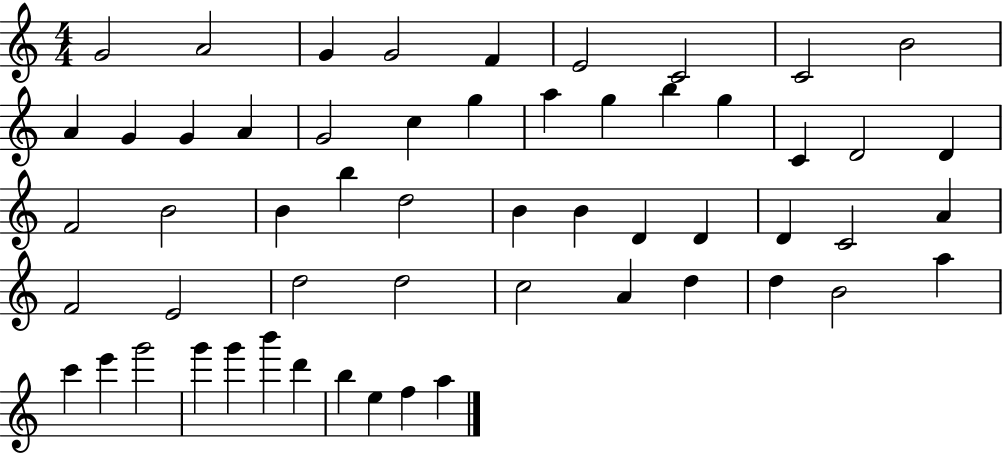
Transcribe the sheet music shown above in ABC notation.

X:1
T:
M:4/4
L:1/8
K:C
G4 A4 | G2 G4 F2 | E4 C4 | C4 B4 |
A2 G2 G2 A2 | G4 c2 g2 | a2 g2 b2 g2 | C2 D4 D2 |
F4 B4 | B2 b2 d4 | B2 B2 D2 D2 | D2 C4 A2 |
F4 E4 | d4 d4 | c4 A2 d2 | d2 B4 a2 |
c'2 e'2 g'4 | g'2 g'2 b'2 d'2 | b2 e2 f2 a2 |]